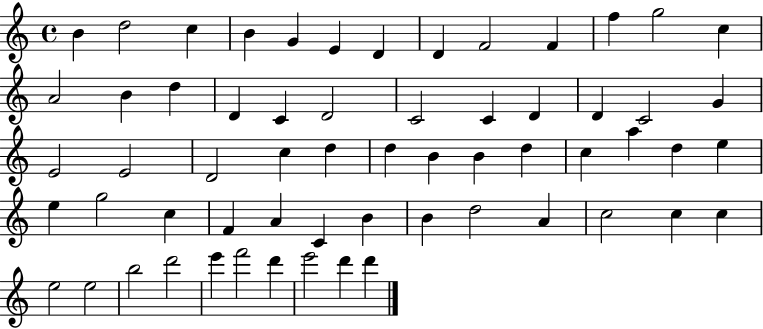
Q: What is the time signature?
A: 4/4